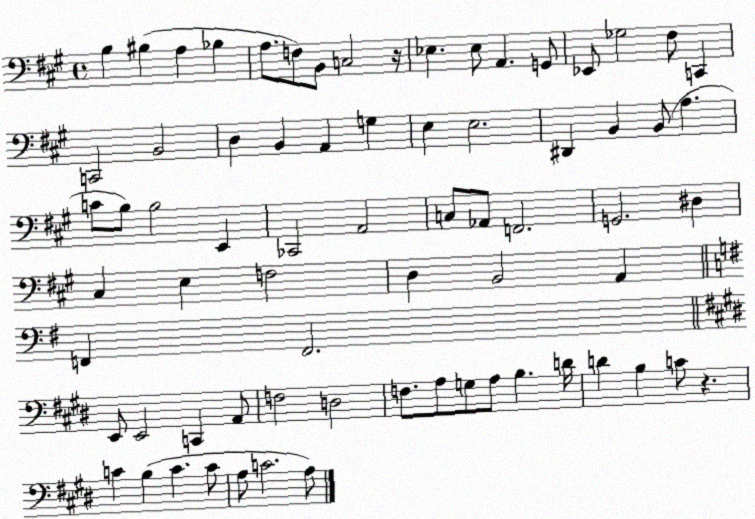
X:1
T:
M:C
L:1/8
K:A clef=bass
B,2 (^B,2 A,2 _B,2 | A,3/2 =F,) B,, =C,4 z/2 | _E,3 _E, A,,3 =G,, | _E,, _G,4 F, =C,,2 |
=C,,4 B,,4 | D,2 B,,2 A,,2 =G,2 | E,2 E,6 | ^D,,2 B,,2 (B,, A,3 |
=C B,) B,4 E,,2 | _C,,4 A,,4 | =C, _A,, =F,,6 | =G,,6 ^D,2 |
C,2 E,2 =F,4 | D,2 B,,4 A,,2 ||
K:G clef=bass
=F,,2 =F,,6 ||
K:E clef=bass
E,, E,,4 =C,,2 A,, | =F,4 =D,4 | =F,3/2 A, =G, A, B,3 =D/2 | =D2 B,2 =C z3 |
=C2 (B,2 =C3 =C | A, =C6 A,) |]